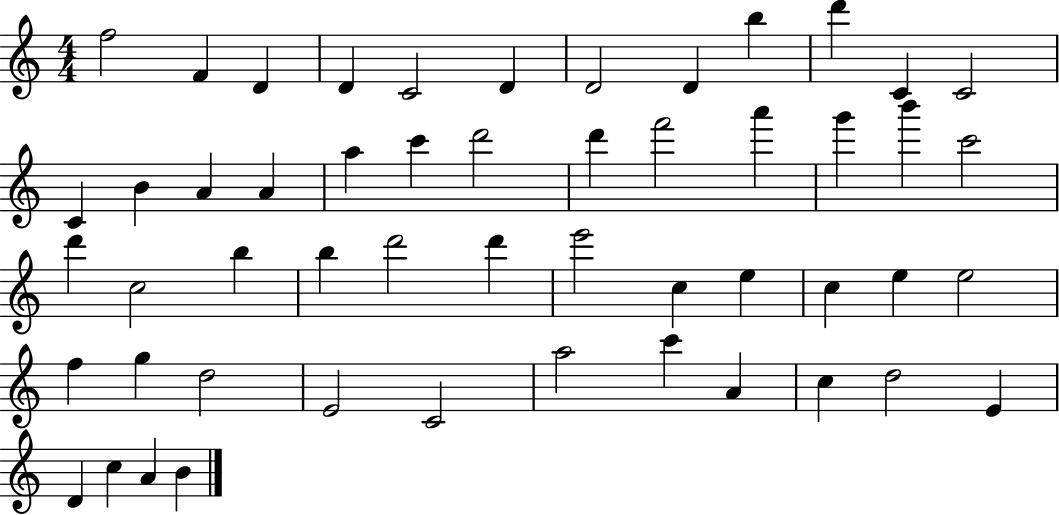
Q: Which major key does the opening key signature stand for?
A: C major